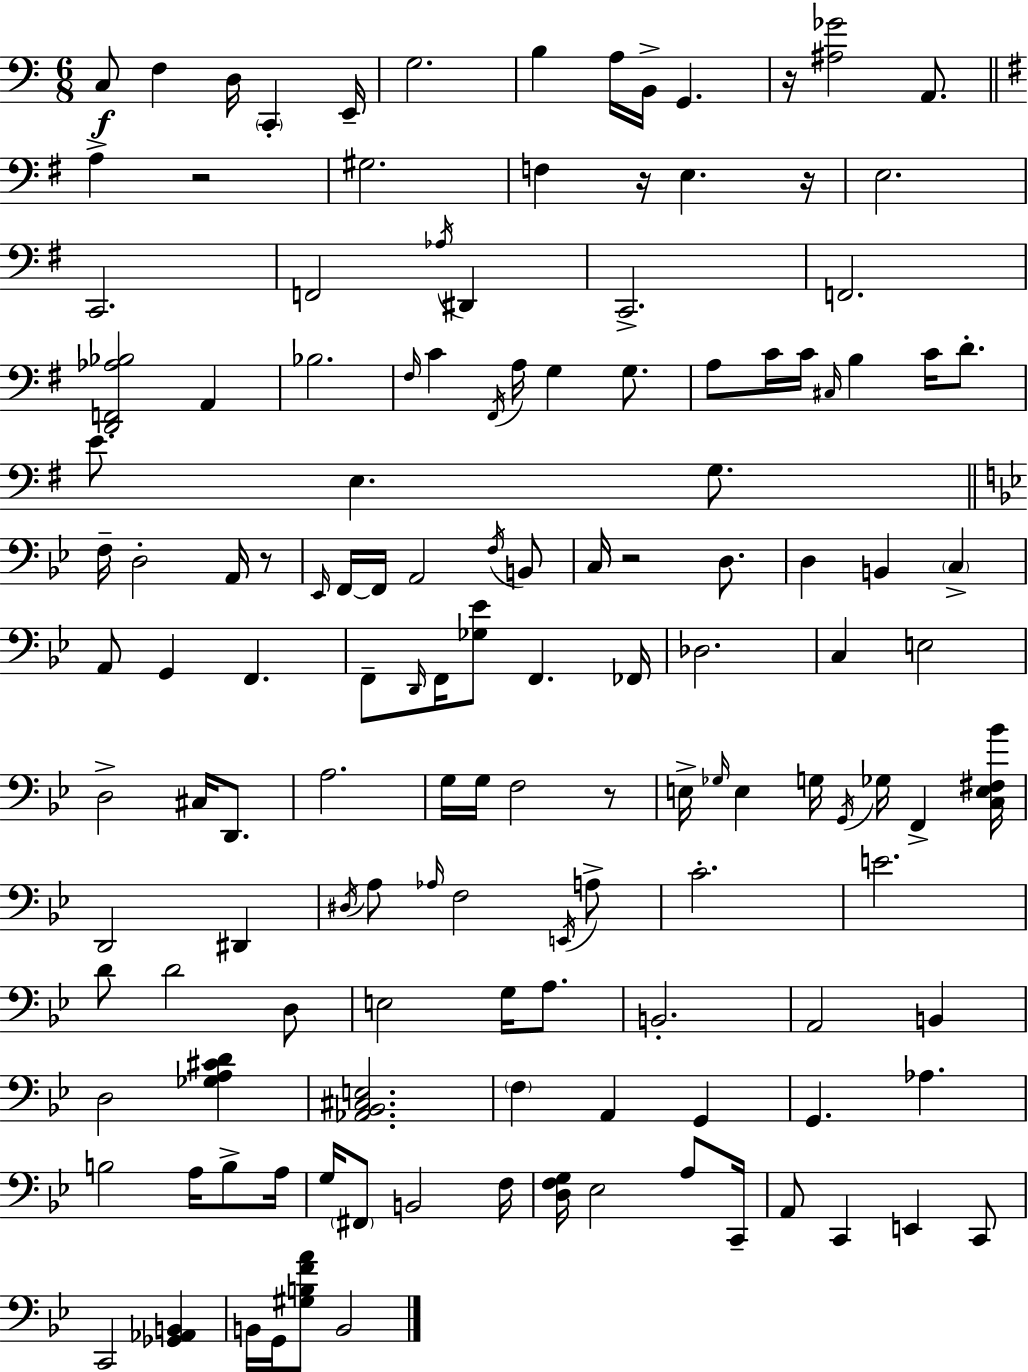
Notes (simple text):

C3/e F3/q D3/s C2/q E2/s G3/h. B3/q A3/s B2/s G2/q. R/s [A#3,Gb4]/h A2/e. A3/q R/h G#3/h. F3/q R/s E3/q. R/s E3/h. C2/h. F2/h {Ab3/s} D#2/q C2/h. F2/h. [D2,F2,Ab3,Bb3]/h A2/q Bb3/h. {F#3/s} C4/q {F#2/s} A3/s G3/q G3/e. A3/e C4/s C4/s {C#3/s} B3/q C4/s D4/e. E4/e. E3/q. G3/e. F3/s D3/h A2/s R/e {Eb2/s} F2/s F2/s A2/h {F3/s} B2/e C3/s R/h D3/e. D3/q B2/q C3/q A2/e G2/q F2/q. F2/e {D2/s} F2/s [Gb3,Eb4]/e F2/q. Fb2/s Db3/h. C3/q E3/h D3/h C#3/s D2/e. A3/h. G3/s G3/s F3/h R/e E3/s {Gb3/s} E3/q G3/s {G2/s} Gb3/s F2/q [C3,E3,F#3,Bb4]/s D2/h D#2/q {D#3/s} A3/e {Ab3/s} F3/h {E2/s} A3/e C4/h. E4/h. D4/e D4/h D3/e E3/h G3/s A3/e. B2/h. A2/h B2/q D3/h [Gb3,A3,C#4,D4]/q [Ab2,Bb2,C#3,E3]/h. F3/q A2/q G2/q G2/q. Ab3/q. B3/h A3/s B3/e A3/s G3/s F#2/e B2/h F3/s [D3,F3,G3]/s Eb3/h A3/e C2/s A2/e C2/q E2/q C2/e C2/h [Gb2,Ab2,B2]/q B2/s G2/s [G#3,B3,F4,A4]/e B2/h